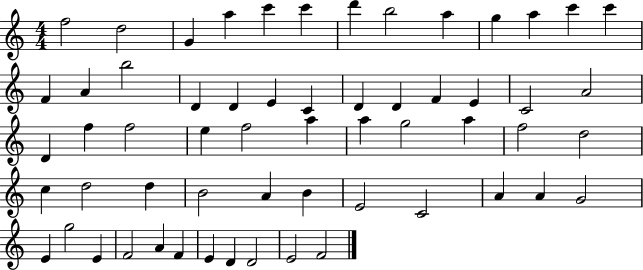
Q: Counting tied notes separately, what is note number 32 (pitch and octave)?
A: A5